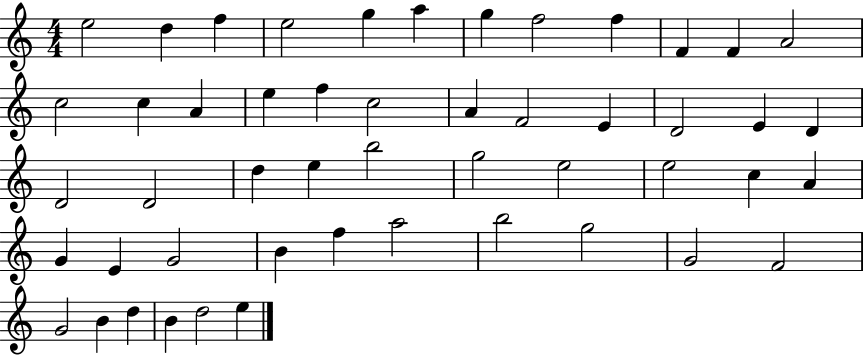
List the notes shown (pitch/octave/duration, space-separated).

E5/h D5/q F5/q E5/h G5/q A5/q G5/q F5/h F5/q F4/q F4/q A4/h C5/h C5/q A4/q E5/q F5/q C5/h A4/q F4/h E4/q D4/h E4/q D4/q D4/h D4/h D5/q E5/q B5/h G5/h E5/h E5/h C5/q A4/q G4/q E4/q G4/h B4/q F5/q A5/h B5/h G5/h G4/h F4/h G4/h B4/q D5/q B4/q D5/h E5/q